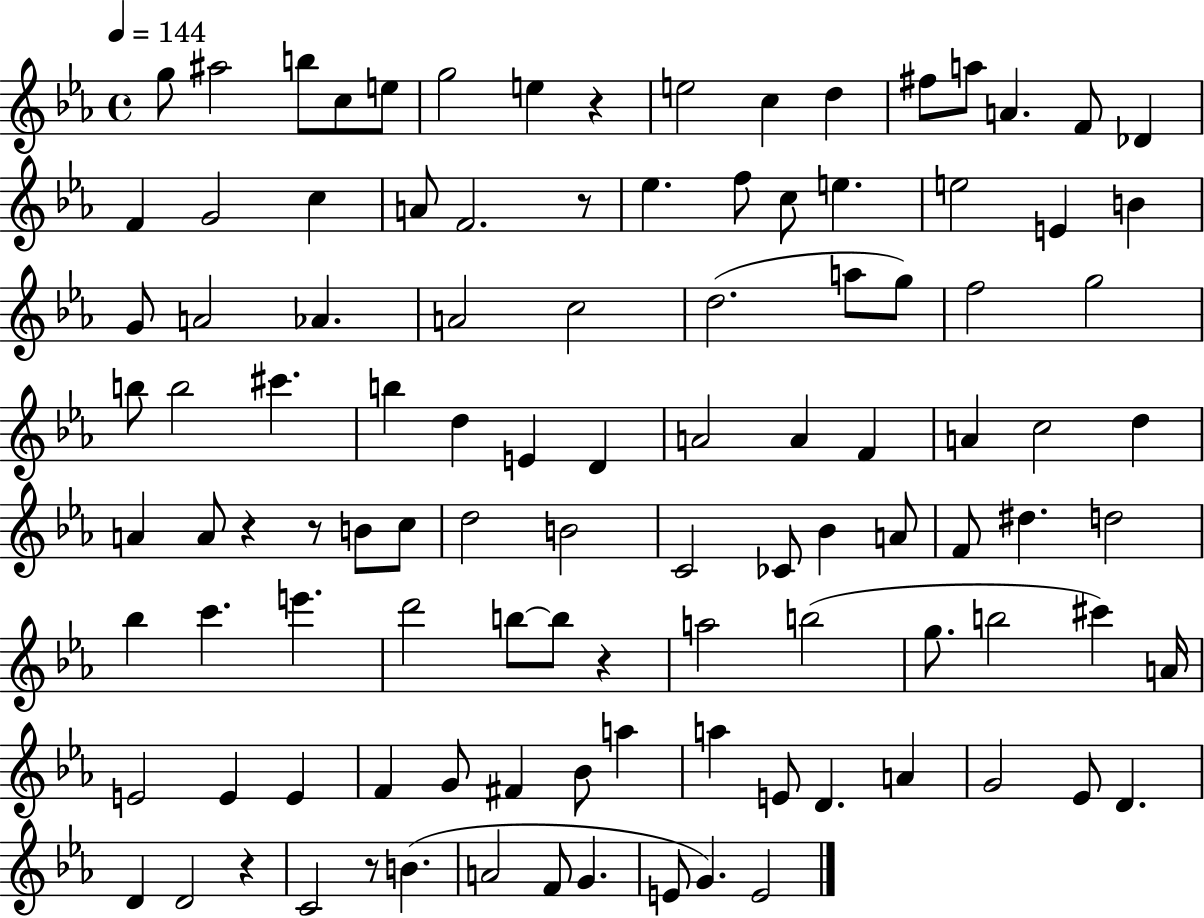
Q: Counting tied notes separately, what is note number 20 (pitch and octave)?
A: F4